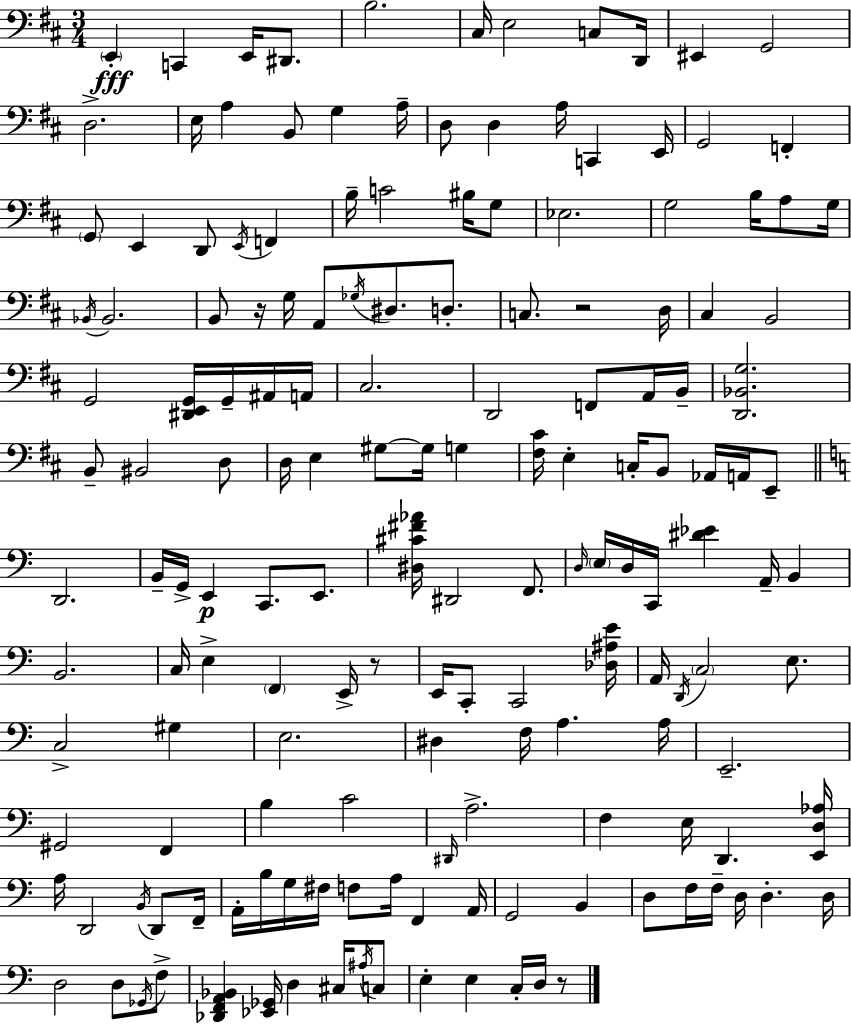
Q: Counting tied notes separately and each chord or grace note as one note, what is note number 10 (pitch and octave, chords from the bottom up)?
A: E#2